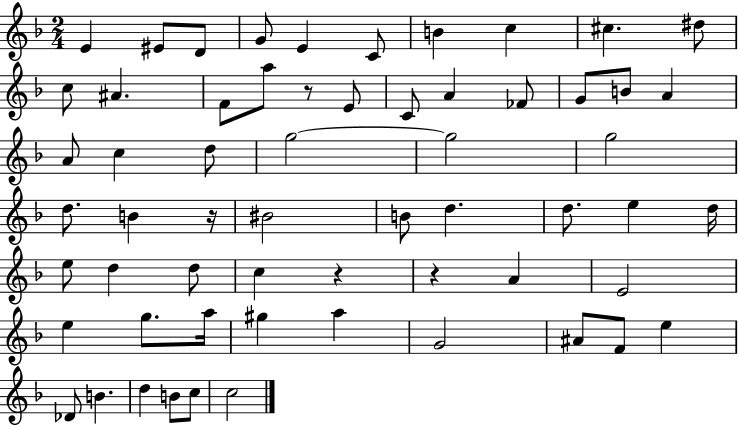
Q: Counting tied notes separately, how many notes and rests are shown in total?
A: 60